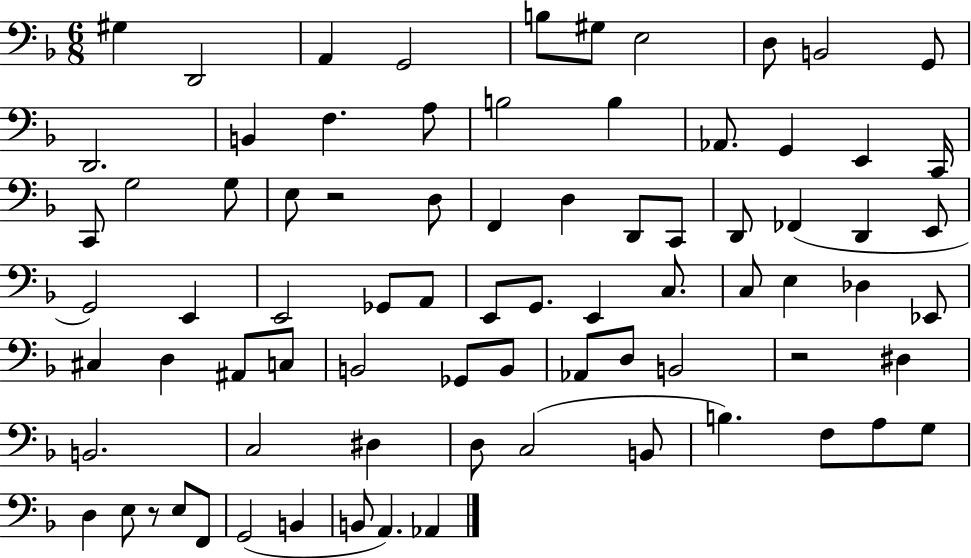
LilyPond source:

{
  \clef bass
  \numericTimeSignature
  \time 6/8
  \key f \major
  gis4 d,2 | a,4 g,2 | b8 gis8 e2 | d8 b,2 g,8 | \break d,2. | b,4 f4. a8 | b2 b4 | aes,8. g,4 e,4 c,16 | \break c,8 g2 g8 | e8 r2 d8 | f,4 d4 d,8 c,8 | d,8 fes,4( d,4 e,8 | \break g,2) e,4 | e,2 ges,8 a,8 | e,8 g,8. e,4 c8. | c8 e4 des4 ees,8 | \break cis4 d4 ais,8 c8 | b,2 ges,8 b,8 | aes,8 d8 b,2 | r2 dis4 | \break b,2. | c2 dis4 | d8 c2( b,8 | b4.) f8 a8 g8 | \break d4 e8 r8 e8 f,8 | g,2( b,4 | b,8 a,4.) aes,4 | \bar "|."
}